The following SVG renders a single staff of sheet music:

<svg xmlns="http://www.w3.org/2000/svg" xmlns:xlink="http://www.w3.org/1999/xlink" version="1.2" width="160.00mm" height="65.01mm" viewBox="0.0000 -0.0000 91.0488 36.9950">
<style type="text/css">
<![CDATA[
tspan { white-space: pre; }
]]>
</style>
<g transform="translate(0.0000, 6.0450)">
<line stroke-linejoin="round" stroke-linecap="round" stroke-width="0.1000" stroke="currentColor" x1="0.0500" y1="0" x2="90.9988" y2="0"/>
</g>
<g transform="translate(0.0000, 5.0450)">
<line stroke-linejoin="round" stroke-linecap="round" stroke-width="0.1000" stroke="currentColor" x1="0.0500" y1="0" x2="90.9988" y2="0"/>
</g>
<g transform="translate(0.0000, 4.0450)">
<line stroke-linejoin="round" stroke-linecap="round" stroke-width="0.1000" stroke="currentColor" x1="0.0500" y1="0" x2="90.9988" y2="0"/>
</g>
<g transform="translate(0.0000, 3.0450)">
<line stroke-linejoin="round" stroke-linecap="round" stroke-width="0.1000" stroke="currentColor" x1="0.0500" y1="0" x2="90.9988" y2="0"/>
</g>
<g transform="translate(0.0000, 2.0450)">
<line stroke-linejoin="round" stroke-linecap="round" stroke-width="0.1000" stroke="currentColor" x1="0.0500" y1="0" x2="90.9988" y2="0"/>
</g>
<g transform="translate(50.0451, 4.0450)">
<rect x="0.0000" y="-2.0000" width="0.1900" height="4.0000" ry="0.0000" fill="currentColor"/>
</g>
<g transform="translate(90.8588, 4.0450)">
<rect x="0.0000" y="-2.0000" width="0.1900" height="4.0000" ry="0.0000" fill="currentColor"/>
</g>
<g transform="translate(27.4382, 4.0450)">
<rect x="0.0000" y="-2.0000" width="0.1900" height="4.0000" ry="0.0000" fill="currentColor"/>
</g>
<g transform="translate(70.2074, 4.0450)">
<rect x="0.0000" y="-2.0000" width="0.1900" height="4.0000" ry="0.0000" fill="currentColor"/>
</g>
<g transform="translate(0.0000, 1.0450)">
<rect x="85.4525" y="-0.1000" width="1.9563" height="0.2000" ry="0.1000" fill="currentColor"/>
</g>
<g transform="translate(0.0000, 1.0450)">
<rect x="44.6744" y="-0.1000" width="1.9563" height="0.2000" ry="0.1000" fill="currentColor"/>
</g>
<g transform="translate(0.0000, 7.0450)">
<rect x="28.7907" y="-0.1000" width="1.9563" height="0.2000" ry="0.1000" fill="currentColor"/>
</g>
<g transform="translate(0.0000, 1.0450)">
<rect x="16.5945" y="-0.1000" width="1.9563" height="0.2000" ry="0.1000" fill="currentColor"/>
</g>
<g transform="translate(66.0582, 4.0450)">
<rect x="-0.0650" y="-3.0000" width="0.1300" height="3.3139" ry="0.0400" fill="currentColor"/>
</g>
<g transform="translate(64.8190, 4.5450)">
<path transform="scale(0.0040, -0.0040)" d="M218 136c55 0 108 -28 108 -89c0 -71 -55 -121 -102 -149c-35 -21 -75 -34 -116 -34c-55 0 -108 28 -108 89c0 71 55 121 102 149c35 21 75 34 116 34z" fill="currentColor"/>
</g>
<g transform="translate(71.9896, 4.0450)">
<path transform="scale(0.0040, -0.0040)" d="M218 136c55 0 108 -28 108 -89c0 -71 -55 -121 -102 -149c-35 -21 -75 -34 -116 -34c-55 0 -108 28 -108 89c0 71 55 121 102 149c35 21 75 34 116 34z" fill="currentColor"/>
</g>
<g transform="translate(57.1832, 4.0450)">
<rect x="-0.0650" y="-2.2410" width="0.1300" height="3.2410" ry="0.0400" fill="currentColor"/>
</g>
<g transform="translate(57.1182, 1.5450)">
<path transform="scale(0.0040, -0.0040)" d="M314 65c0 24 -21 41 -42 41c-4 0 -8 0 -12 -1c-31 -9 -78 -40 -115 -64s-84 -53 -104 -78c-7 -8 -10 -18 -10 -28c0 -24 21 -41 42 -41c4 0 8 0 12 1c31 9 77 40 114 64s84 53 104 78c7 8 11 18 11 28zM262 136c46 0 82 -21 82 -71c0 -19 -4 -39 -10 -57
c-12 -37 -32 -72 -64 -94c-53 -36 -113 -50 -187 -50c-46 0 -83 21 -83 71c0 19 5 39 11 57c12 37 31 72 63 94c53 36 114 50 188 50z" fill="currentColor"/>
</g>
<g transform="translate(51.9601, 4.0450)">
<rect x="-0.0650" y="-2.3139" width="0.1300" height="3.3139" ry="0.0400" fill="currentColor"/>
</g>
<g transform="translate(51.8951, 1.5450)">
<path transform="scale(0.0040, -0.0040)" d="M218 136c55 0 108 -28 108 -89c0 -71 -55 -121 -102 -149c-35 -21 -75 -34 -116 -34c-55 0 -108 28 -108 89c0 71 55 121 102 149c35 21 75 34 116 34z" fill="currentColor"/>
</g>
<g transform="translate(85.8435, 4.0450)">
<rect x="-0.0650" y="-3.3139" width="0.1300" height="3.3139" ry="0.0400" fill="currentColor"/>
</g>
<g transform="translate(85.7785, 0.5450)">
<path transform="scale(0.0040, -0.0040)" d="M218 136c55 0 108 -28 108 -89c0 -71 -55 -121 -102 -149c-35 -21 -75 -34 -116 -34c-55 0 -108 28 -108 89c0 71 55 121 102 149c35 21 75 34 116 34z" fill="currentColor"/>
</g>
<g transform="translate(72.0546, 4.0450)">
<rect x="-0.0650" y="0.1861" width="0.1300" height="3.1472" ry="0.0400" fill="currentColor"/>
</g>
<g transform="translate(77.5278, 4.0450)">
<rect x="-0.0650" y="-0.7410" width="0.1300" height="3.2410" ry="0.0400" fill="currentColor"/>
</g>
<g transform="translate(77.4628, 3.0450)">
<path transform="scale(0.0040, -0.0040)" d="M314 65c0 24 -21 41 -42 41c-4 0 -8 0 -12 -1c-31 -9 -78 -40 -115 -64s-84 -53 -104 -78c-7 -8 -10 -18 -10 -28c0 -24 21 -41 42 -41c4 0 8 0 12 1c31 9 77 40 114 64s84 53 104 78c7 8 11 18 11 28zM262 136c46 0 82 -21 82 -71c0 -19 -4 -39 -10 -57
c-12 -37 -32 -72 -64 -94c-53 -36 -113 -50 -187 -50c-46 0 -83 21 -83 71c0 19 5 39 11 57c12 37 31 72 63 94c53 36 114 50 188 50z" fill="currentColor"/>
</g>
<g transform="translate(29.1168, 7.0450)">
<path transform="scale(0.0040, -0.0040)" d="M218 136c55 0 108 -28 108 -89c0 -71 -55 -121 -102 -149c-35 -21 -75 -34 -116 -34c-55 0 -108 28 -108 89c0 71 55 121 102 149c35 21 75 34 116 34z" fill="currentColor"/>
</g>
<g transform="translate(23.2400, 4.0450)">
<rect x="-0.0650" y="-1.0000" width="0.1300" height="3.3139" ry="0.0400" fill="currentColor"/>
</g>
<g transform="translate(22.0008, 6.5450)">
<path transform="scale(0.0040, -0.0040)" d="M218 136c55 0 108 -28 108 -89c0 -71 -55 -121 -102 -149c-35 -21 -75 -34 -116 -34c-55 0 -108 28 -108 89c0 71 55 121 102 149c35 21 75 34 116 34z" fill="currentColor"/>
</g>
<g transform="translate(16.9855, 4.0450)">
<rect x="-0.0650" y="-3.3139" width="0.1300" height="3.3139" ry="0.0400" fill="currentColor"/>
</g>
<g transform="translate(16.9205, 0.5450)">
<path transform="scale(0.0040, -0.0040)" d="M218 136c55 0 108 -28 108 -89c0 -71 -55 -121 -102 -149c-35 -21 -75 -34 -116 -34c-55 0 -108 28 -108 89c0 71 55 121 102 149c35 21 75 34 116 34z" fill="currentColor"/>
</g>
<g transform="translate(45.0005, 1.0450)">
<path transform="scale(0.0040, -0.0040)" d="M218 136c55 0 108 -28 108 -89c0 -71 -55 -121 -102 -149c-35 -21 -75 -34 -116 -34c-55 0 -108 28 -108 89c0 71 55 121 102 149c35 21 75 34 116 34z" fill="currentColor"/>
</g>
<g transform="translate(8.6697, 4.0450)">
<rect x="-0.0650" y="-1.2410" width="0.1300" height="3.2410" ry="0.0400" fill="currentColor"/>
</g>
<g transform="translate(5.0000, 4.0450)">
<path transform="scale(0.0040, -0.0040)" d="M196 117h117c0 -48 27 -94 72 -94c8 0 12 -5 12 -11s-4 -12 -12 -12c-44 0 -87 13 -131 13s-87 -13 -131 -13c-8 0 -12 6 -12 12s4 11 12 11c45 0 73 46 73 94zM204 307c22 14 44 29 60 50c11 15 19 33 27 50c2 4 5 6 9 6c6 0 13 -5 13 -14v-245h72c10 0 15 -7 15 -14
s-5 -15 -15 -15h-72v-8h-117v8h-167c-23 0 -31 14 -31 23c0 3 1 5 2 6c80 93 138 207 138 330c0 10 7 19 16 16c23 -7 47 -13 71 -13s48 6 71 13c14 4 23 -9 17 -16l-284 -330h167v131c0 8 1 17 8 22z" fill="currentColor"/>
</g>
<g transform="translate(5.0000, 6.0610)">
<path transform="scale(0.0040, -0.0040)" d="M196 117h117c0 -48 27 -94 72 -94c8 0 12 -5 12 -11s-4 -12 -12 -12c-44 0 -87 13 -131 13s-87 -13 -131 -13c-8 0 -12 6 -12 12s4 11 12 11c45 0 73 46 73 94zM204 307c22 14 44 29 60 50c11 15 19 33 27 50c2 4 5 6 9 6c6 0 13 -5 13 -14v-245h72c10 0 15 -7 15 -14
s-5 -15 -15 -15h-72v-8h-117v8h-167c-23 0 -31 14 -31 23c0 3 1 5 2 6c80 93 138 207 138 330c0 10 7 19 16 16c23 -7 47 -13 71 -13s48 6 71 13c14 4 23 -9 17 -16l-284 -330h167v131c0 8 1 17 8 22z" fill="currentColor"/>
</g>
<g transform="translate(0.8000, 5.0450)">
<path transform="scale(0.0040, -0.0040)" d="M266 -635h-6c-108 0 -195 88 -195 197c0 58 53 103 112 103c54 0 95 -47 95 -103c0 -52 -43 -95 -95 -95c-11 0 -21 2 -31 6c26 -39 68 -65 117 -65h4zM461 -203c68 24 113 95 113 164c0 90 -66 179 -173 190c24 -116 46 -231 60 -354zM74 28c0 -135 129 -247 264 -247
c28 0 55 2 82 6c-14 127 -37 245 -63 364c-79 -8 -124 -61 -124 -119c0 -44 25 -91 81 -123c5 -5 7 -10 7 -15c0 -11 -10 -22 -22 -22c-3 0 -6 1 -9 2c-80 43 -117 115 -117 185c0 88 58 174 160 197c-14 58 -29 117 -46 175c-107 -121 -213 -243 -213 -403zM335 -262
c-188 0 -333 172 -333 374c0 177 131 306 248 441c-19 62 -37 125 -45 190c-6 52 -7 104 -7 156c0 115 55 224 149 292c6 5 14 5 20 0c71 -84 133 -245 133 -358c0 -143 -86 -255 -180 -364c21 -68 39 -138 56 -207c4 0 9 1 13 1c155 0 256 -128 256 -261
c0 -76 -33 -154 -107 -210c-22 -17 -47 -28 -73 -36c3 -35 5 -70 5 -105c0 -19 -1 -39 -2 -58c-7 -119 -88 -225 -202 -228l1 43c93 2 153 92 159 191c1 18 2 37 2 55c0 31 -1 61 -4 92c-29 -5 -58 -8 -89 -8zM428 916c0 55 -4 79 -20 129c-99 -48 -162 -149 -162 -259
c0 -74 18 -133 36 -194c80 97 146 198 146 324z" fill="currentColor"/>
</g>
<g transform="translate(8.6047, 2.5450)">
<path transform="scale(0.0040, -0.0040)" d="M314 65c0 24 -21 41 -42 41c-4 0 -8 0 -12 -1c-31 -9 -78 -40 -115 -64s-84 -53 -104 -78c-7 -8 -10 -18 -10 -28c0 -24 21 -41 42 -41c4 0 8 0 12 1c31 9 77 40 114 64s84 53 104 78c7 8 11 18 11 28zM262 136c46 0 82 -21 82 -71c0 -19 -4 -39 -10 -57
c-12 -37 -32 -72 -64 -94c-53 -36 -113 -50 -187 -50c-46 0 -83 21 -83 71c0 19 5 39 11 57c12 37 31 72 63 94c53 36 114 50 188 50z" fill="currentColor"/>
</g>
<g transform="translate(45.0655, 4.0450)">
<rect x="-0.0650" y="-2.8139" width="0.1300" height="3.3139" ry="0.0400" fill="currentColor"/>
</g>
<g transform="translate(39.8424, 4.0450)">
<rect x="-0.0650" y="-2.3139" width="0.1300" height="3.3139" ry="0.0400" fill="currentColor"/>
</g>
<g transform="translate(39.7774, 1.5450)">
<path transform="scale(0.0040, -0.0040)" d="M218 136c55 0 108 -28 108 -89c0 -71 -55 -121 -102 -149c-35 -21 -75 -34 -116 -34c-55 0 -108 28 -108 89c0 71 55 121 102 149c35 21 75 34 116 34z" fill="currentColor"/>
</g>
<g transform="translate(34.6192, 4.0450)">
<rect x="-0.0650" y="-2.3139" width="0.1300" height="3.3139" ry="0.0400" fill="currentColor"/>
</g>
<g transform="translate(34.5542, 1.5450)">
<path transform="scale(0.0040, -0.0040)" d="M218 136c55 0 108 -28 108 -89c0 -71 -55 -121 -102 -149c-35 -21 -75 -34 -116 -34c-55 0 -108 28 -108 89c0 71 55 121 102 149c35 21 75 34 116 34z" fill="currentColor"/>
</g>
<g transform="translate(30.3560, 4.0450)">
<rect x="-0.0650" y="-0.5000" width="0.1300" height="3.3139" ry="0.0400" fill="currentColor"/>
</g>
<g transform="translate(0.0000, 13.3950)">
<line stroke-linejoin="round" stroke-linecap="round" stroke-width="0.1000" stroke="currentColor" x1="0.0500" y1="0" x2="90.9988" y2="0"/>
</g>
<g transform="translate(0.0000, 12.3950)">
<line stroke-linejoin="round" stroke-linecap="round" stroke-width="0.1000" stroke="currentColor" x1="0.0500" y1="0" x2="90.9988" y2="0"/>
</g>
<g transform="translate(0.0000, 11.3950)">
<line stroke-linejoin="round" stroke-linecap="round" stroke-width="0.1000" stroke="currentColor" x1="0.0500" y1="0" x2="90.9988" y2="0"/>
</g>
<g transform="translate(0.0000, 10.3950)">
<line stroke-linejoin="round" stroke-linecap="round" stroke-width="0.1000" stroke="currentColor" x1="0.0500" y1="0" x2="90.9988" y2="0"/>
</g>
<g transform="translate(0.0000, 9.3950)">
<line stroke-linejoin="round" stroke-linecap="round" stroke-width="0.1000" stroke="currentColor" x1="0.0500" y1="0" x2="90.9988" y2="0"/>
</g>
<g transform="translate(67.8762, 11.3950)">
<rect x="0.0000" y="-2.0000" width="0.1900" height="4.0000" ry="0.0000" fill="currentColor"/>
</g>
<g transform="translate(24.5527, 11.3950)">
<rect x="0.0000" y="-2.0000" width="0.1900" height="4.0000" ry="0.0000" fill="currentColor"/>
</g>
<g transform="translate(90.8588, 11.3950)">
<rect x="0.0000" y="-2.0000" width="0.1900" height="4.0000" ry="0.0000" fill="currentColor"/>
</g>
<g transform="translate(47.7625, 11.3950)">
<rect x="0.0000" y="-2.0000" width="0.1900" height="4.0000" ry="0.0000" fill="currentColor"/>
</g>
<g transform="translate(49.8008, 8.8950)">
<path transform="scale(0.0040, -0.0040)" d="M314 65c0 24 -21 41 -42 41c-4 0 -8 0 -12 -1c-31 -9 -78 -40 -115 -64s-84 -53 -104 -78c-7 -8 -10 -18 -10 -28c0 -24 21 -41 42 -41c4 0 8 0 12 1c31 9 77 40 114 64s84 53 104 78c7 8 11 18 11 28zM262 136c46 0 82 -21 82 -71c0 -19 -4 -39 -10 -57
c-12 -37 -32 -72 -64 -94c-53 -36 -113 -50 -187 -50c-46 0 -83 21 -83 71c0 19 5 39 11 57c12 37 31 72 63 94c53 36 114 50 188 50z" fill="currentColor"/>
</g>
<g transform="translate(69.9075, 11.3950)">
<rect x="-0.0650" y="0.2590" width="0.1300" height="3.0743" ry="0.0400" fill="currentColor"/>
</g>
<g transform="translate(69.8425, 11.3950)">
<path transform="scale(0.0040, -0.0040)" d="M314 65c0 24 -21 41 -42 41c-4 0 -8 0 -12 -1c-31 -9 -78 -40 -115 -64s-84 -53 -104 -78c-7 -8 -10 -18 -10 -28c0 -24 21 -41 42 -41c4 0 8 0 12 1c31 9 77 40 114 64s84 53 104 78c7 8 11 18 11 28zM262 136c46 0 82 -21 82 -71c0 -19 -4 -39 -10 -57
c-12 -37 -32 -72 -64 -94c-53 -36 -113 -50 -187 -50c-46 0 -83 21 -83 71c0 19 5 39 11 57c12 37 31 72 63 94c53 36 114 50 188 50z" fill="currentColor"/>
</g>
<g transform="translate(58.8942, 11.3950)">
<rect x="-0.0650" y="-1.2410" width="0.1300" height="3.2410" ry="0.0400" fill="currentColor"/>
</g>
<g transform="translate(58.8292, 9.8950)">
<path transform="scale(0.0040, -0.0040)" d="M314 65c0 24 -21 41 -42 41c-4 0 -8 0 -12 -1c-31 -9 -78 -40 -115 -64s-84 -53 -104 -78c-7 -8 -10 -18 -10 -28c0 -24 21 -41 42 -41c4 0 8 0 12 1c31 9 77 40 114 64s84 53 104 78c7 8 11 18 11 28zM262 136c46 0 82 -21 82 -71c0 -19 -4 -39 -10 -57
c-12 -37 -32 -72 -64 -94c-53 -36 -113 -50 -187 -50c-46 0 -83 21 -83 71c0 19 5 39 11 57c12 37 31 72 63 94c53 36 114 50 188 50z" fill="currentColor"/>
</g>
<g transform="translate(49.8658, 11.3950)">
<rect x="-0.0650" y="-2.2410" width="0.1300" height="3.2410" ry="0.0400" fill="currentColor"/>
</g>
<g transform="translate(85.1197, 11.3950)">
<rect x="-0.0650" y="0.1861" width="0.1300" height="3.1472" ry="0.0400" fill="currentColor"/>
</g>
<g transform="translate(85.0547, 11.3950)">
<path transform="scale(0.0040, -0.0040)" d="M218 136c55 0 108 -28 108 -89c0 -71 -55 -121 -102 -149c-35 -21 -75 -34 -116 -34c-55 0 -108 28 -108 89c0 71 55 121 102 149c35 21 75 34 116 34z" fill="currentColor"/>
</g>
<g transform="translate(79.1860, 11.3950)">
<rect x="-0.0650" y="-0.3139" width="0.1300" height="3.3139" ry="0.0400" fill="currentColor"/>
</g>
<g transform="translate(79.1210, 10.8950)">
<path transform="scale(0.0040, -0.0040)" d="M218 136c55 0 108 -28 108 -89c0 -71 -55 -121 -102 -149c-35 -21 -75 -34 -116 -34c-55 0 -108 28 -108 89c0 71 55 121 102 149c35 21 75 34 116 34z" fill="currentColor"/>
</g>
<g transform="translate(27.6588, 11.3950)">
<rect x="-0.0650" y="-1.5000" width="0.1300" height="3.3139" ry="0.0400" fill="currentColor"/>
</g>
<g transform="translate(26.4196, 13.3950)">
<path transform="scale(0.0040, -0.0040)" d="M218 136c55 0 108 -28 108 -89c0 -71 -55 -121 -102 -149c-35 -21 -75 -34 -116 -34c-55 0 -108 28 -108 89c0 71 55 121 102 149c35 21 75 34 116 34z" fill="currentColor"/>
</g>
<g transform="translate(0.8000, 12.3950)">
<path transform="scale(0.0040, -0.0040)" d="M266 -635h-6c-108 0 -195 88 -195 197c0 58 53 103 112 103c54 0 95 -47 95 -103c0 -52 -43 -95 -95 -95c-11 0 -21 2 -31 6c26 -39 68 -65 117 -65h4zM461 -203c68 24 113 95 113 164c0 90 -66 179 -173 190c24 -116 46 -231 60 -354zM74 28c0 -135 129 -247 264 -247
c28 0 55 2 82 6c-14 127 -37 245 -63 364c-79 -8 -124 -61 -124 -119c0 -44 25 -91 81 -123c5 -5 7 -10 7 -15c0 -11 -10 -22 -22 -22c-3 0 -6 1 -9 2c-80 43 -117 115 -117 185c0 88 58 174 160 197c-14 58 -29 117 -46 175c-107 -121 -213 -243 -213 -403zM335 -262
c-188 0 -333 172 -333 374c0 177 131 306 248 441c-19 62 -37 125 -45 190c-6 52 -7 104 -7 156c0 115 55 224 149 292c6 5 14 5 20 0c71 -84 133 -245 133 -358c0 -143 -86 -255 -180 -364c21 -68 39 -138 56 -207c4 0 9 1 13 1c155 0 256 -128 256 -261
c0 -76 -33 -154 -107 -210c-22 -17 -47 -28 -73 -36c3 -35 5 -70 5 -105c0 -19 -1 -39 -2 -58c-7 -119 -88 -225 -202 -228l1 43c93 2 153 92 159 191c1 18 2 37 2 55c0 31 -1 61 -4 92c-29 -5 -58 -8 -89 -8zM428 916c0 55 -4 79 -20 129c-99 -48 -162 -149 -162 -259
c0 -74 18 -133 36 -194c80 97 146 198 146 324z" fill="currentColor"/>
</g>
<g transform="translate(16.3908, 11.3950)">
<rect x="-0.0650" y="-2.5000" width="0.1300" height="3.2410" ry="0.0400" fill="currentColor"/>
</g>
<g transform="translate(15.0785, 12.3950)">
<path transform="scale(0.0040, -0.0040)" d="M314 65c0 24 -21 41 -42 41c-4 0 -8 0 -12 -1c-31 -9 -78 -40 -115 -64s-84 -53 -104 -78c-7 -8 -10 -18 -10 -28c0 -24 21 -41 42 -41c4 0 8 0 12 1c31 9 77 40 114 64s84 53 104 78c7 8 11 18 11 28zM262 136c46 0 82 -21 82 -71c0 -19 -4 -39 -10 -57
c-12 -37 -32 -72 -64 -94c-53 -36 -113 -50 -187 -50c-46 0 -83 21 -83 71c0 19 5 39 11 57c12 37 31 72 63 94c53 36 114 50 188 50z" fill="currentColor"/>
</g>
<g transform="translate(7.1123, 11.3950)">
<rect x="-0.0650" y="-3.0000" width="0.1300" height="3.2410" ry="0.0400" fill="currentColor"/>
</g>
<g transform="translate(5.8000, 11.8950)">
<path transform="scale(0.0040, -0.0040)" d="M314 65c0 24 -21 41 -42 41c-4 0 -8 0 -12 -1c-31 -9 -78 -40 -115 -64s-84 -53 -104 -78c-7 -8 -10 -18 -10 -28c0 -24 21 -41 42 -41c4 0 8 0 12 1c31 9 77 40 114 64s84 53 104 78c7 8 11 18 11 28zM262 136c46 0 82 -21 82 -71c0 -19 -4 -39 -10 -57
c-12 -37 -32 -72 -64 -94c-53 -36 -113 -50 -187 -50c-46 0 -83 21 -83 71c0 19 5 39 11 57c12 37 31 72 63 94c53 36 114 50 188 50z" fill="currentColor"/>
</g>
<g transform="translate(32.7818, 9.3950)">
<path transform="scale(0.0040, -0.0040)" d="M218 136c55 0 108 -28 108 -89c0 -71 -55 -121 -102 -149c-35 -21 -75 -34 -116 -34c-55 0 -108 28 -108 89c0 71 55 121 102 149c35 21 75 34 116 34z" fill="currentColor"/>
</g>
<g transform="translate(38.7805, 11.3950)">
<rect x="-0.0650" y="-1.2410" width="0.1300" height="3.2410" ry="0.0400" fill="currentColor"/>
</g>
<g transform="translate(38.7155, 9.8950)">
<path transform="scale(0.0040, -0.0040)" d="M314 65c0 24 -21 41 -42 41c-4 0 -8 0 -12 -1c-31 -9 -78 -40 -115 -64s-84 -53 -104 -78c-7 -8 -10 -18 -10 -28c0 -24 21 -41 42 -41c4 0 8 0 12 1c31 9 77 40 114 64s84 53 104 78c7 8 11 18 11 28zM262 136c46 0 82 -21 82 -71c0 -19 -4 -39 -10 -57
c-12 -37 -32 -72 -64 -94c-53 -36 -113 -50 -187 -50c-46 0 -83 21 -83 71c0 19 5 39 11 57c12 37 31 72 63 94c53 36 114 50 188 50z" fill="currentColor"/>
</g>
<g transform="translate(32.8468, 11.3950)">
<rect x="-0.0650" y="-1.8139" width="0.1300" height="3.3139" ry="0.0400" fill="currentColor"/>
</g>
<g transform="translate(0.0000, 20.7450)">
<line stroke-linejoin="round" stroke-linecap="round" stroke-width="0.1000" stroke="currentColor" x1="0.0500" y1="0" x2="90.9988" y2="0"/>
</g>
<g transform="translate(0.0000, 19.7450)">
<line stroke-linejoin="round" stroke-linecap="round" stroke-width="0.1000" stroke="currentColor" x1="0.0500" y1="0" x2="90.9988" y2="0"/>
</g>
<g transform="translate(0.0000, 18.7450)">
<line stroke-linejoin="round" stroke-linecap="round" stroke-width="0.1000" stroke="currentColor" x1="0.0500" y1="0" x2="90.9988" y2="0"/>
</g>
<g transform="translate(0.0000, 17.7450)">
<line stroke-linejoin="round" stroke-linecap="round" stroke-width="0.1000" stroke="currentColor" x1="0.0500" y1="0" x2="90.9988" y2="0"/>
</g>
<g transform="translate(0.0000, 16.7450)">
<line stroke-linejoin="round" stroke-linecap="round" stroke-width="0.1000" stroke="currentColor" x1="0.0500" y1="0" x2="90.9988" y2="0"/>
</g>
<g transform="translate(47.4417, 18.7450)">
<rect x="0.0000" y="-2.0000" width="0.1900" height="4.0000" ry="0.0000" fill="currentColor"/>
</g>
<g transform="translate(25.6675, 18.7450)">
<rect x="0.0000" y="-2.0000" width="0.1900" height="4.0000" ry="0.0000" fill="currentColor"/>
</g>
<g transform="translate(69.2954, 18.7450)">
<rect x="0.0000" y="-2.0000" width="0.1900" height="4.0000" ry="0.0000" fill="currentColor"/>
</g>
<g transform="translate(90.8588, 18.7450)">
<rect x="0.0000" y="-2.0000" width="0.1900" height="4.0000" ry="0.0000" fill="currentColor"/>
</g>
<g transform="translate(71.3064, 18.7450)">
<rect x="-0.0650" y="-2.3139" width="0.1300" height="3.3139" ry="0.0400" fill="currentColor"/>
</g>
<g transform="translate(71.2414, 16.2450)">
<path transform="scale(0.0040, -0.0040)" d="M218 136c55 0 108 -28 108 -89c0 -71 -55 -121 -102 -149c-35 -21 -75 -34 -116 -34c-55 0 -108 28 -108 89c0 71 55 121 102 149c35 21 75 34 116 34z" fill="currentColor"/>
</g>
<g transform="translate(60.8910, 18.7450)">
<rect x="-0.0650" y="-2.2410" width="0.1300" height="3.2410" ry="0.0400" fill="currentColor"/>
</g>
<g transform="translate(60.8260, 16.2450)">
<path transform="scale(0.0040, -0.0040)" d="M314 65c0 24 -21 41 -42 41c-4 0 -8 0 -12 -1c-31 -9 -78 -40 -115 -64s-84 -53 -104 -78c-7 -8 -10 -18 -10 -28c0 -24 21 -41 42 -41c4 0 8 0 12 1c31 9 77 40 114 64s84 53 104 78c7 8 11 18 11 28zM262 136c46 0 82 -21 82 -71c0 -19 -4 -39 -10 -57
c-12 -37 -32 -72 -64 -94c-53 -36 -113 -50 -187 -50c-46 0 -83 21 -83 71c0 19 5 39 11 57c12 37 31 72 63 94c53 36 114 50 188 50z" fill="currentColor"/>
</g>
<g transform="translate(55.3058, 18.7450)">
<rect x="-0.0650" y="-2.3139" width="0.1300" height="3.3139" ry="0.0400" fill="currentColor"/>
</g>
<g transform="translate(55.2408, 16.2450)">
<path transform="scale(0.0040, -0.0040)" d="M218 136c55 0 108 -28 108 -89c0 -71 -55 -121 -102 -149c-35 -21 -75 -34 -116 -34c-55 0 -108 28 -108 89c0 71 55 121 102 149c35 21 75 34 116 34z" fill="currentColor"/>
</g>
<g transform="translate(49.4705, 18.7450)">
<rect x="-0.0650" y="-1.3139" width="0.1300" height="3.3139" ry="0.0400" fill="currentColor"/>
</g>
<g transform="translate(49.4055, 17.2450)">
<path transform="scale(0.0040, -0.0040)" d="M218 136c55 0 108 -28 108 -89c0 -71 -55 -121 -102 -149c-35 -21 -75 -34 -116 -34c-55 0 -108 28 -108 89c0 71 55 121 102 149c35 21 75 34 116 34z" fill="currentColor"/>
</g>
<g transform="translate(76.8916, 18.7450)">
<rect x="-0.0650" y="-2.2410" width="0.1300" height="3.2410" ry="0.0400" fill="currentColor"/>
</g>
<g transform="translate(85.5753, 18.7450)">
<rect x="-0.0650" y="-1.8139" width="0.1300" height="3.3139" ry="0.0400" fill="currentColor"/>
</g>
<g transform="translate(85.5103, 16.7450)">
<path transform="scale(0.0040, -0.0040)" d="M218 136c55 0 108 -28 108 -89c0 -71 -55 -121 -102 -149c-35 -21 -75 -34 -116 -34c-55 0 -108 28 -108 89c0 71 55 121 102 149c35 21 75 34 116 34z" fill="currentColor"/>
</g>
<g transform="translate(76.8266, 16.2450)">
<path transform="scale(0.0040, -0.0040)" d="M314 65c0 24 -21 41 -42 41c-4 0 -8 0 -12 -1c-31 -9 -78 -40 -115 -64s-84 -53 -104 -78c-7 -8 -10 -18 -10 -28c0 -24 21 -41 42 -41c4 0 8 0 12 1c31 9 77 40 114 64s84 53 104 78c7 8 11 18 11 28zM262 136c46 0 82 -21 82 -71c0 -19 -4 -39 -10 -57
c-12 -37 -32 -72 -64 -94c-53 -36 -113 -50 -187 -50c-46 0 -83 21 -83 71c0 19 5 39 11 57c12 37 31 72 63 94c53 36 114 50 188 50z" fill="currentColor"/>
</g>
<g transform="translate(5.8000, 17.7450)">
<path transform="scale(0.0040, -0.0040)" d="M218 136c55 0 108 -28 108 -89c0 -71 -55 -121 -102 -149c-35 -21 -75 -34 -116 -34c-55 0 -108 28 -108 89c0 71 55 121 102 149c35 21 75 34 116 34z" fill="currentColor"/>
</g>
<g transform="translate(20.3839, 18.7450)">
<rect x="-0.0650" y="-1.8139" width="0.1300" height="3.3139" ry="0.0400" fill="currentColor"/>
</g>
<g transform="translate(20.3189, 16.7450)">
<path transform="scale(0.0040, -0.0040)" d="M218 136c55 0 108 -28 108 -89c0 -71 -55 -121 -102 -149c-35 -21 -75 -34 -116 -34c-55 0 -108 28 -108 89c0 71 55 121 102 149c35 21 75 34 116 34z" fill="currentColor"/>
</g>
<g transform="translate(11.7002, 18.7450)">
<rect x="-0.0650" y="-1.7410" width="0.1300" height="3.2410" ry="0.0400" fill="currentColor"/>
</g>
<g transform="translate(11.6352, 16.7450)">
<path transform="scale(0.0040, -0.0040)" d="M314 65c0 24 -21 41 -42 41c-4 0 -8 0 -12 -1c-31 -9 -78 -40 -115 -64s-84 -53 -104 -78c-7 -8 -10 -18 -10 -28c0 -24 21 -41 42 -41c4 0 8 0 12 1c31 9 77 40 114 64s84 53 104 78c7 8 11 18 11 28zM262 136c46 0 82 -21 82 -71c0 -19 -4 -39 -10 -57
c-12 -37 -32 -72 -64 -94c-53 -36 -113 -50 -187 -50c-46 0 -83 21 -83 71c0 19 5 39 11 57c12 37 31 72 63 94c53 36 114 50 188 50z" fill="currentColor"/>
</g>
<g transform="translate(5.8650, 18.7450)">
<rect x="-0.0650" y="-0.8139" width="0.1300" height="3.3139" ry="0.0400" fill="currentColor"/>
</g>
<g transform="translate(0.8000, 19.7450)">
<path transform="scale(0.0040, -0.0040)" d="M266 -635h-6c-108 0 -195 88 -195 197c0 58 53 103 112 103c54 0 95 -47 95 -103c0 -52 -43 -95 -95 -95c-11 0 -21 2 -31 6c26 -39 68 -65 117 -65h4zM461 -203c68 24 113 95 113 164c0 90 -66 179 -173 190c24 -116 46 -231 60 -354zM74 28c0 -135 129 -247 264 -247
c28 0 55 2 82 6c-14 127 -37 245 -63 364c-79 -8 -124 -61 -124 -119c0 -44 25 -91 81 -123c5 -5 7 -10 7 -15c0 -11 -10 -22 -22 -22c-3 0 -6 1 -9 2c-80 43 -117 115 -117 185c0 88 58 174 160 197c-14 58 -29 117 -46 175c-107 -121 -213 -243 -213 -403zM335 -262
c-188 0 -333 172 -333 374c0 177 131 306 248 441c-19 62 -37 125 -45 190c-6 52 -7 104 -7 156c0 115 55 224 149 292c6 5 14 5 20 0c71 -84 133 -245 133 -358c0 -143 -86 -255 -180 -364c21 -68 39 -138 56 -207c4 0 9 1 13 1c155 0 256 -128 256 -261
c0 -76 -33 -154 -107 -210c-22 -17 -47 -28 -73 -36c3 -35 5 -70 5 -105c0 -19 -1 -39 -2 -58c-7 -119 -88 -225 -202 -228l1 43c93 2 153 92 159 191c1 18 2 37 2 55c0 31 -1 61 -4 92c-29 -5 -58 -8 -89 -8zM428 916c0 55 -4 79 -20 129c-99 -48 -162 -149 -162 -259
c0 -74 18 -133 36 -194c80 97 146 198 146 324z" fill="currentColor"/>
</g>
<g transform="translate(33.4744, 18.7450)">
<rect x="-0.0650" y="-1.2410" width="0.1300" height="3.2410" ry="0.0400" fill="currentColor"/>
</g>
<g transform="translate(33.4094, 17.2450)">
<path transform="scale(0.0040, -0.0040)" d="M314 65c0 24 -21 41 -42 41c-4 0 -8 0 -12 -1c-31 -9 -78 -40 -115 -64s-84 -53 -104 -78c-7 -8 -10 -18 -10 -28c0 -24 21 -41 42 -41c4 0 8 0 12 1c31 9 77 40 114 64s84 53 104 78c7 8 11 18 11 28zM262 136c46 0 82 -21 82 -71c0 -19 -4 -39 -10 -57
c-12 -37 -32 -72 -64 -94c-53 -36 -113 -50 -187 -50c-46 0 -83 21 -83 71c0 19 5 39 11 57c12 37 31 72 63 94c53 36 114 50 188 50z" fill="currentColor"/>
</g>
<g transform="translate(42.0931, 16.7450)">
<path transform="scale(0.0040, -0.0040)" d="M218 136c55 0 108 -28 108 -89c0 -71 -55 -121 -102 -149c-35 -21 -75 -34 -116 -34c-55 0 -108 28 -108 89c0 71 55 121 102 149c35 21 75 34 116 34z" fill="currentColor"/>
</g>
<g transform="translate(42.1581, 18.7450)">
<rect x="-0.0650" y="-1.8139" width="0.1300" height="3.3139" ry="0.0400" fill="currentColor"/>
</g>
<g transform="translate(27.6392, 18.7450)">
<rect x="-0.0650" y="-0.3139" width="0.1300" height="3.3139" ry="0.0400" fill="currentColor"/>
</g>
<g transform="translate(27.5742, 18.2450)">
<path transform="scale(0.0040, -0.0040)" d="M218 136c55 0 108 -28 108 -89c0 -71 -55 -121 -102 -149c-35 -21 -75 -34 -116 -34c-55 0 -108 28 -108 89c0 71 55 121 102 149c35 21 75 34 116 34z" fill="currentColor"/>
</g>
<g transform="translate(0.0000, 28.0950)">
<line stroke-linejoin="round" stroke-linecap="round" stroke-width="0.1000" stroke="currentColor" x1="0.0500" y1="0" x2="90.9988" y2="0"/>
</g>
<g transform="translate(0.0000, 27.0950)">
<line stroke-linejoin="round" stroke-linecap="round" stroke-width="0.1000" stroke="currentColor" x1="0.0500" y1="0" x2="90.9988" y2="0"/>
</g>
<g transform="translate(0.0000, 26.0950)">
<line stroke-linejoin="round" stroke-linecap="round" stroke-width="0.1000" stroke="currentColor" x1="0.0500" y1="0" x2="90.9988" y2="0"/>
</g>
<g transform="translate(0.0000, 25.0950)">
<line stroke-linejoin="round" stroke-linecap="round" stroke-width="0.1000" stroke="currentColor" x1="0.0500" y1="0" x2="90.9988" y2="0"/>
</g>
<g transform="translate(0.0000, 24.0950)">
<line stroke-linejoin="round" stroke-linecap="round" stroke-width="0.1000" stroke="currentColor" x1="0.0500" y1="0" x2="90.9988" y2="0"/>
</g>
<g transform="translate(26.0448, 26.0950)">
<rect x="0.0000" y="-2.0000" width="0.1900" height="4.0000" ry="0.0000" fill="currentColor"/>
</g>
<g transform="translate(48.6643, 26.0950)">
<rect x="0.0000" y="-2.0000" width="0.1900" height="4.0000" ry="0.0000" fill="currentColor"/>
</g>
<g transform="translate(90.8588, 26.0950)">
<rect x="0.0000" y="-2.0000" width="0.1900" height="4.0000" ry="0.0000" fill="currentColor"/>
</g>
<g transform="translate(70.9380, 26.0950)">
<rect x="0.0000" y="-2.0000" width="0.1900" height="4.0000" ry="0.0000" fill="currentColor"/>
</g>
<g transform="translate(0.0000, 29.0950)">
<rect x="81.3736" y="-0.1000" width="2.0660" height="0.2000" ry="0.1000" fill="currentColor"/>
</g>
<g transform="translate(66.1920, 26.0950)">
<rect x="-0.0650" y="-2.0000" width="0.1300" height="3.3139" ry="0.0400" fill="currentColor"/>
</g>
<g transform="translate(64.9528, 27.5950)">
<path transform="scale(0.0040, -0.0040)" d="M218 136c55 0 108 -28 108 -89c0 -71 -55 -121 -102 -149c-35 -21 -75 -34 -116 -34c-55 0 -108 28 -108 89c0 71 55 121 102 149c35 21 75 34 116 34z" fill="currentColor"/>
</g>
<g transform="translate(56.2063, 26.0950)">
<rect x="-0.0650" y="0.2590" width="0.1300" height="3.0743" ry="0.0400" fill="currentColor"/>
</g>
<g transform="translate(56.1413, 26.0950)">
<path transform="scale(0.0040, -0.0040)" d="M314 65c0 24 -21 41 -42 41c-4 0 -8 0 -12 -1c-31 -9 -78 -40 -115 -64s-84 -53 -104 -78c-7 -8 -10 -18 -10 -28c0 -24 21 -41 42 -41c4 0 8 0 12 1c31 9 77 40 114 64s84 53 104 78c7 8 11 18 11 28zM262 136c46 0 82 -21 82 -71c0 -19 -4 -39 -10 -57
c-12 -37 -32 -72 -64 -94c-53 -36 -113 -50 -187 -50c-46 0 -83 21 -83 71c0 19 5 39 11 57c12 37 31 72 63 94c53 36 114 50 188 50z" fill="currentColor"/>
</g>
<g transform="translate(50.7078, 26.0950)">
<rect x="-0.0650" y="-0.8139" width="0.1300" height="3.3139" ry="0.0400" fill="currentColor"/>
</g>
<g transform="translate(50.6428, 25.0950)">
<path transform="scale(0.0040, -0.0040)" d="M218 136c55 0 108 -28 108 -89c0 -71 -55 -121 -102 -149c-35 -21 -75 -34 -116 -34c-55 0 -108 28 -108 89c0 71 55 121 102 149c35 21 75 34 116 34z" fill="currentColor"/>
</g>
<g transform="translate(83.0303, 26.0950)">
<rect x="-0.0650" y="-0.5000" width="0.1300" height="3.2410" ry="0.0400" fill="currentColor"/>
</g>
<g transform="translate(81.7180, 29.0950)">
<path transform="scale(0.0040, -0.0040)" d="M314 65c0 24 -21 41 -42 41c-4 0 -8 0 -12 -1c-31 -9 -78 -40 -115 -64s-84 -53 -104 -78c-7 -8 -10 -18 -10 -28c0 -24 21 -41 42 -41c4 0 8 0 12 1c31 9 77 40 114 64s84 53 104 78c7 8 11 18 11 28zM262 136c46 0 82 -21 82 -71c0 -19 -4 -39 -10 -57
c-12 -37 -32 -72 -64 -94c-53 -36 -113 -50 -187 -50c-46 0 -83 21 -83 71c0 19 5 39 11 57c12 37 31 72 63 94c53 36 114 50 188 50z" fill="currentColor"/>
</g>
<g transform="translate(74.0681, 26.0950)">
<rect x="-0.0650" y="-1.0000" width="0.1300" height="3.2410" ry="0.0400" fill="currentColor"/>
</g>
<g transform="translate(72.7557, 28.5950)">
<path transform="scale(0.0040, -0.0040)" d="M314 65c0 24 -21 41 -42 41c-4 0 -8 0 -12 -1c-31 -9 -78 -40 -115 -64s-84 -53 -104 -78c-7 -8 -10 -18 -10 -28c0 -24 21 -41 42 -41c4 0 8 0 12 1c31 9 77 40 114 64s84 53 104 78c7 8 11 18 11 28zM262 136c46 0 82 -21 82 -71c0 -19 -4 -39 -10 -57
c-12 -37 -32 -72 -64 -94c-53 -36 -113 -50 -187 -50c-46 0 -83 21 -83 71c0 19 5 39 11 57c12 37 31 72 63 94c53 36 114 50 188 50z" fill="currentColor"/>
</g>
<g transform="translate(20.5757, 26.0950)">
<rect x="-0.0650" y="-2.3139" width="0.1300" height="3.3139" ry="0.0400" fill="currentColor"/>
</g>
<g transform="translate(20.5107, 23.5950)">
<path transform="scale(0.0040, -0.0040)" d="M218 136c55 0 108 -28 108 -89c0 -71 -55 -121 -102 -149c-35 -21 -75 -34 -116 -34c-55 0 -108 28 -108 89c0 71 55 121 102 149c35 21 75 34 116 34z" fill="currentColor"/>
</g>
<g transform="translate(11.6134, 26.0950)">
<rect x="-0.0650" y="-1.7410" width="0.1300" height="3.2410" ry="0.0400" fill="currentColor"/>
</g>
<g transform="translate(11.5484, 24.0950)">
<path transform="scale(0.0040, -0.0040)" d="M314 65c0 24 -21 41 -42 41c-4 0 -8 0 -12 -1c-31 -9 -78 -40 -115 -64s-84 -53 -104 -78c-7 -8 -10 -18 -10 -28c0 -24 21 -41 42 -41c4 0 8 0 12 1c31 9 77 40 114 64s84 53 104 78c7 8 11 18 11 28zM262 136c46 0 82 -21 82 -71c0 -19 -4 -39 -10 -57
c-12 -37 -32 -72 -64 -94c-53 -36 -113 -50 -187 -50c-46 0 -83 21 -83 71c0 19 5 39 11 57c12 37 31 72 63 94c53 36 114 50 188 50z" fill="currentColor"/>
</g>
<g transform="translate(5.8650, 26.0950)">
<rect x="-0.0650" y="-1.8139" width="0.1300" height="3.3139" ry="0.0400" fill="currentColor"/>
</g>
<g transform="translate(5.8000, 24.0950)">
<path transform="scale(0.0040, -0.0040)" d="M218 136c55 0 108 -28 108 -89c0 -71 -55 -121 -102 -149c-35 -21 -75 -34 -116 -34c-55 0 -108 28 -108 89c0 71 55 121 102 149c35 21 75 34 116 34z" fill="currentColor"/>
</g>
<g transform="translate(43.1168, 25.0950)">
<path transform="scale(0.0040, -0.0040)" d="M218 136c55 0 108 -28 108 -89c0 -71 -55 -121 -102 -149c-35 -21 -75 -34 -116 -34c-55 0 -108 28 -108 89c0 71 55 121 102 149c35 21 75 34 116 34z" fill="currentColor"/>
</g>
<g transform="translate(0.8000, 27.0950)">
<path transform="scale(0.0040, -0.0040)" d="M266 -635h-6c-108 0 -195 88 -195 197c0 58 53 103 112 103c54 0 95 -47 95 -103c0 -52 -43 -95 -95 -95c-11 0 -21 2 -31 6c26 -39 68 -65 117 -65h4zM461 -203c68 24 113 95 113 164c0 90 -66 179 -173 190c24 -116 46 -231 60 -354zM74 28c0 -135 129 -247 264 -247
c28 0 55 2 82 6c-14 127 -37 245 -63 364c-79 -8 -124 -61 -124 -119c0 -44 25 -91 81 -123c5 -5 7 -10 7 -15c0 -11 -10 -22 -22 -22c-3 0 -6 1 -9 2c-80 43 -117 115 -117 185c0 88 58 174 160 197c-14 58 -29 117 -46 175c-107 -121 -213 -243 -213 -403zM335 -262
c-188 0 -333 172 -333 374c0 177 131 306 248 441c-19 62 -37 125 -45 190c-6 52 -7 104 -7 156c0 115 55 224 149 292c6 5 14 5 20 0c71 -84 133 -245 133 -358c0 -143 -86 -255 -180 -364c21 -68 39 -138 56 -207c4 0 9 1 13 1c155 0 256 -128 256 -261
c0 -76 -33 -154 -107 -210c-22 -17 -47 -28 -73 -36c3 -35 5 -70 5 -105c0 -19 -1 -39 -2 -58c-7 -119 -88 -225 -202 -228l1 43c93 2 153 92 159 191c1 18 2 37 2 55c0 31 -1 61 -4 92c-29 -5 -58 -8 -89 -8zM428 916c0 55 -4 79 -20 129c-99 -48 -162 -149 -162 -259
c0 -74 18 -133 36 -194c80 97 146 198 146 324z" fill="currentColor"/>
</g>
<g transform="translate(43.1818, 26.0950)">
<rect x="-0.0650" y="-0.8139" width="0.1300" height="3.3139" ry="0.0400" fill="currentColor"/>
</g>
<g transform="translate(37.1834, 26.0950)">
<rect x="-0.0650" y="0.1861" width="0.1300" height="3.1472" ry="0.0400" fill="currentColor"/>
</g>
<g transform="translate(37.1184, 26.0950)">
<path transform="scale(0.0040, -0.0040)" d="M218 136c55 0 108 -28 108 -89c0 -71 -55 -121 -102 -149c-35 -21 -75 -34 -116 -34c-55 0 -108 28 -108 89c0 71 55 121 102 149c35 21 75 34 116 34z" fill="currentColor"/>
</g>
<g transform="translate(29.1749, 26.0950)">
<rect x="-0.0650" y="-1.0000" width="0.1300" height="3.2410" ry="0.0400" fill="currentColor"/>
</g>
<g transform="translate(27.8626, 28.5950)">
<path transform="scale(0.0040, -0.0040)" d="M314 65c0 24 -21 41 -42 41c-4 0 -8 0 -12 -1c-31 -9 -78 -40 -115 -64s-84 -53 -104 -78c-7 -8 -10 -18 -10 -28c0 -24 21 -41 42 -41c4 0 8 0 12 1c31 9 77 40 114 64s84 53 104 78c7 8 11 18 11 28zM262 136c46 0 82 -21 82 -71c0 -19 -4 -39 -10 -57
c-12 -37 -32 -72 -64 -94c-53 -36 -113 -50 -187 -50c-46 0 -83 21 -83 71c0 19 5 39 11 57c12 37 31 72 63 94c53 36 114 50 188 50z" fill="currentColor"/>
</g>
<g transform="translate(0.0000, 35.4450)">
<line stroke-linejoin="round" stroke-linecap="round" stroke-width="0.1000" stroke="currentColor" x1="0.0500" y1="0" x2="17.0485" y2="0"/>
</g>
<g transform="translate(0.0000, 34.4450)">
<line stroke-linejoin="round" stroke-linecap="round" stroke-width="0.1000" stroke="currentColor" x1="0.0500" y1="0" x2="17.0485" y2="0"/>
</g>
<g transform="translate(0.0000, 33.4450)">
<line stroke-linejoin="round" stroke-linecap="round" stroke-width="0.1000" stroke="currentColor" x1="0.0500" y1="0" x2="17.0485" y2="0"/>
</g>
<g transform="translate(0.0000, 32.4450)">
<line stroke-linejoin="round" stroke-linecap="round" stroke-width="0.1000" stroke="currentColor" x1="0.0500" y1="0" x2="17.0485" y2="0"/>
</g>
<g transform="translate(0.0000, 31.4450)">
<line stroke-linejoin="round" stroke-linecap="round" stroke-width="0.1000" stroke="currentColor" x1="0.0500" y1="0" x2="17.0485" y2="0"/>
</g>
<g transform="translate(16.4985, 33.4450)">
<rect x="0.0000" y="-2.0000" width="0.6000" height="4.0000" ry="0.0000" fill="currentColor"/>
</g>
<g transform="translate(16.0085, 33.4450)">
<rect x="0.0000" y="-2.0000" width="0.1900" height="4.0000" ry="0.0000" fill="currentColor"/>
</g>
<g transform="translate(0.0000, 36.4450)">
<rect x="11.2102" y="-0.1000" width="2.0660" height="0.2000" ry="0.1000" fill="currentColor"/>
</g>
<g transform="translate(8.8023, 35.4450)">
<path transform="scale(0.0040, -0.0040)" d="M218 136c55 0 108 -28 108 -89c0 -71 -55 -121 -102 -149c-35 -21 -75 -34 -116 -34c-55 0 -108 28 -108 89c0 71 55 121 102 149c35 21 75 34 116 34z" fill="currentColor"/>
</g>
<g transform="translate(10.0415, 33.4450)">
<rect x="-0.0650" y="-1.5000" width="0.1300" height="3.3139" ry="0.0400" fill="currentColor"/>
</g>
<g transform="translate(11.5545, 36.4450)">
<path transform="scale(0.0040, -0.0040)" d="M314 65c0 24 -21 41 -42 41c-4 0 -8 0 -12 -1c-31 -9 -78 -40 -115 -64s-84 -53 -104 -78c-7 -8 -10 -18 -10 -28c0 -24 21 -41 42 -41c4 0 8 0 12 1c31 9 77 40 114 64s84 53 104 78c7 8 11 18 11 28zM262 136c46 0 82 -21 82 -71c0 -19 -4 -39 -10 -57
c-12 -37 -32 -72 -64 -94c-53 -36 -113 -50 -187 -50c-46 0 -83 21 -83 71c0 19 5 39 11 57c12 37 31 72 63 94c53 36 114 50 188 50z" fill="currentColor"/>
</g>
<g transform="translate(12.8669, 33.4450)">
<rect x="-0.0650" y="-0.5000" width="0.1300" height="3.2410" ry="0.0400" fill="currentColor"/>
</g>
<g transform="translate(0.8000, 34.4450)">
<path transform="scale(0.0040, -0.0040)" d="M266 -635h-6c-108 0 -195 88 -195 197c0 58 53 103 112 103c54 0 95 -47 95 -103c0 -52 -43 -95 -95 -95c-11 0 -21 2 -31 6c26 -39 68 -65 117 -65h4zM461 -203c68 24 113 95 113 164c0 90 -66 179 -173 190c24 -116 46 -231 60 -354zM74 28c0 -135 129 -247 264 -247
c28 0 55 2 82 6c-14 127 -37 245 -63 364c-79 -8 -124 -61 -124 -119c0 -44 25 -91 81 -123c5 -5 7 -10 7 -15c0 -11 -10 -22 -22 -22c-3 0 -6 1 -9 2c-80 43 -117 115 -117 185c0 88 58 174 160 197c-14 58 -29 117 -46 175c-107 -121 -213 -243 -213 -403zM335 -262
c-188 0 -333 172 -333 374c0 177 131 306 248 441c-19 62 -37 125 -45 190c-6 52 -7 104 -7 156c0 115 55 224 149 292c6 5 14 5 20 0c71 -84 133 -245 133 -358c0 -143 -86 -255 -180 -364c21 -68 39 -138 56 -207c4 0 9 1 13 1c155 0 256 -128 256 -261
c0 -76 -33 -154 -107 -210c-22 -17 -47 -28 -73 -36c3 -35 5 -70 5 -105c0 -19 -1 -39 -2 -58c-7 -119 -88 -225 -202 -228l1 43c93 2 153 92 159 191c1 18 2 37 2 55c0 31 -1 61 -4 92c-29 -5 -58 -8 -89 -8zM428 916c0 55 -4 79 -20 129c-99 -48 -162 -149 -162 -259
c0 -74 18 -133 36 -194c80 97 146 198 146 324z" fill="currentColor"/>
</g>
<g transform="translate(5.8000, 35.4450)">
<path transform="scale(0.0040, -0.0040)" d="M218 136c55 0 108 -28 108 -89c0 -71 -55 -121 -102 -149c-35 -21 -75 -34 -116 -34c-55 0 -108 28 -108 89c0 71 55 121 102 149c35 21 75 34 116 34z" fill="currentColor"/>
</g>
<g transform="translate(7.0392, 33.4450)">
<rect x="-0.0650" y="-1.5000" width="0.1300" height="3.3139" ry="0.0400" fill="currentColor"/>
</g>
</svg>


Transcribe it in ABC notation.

X:1
T:
M:4/4
L:1/8
K:C
e4 b2 D2 | C2 g2 g2 a2 | g2 g4 A2 | B2 d4 b2 |
A4 G4 | E2 f2 e4 | g4 e4 | B4 c2 B2 |
d2 f4 f2 | c2 e4 f2 | e2 g2 g4 | g2 g4 f2 |
f2 f4 g2 | D4 B2 d2 | d2 B4 F2 | D4 C4 |
E2 E2 C4 |]